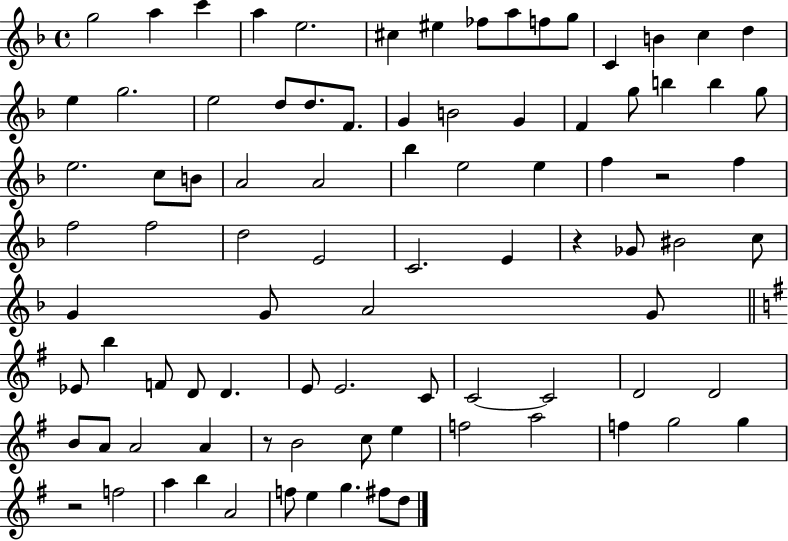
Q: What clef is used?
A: treble